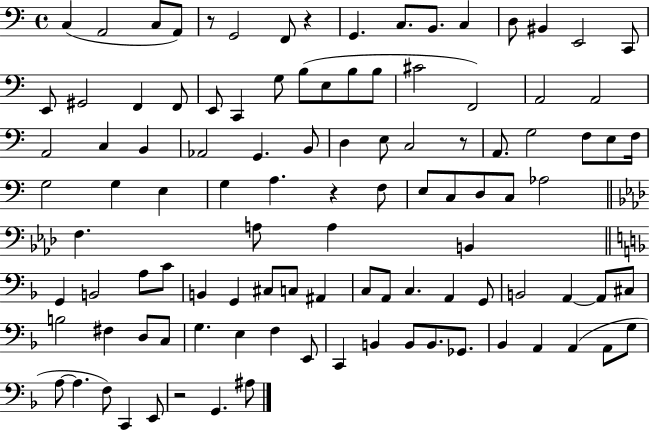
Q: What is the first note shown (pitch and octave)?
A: C3